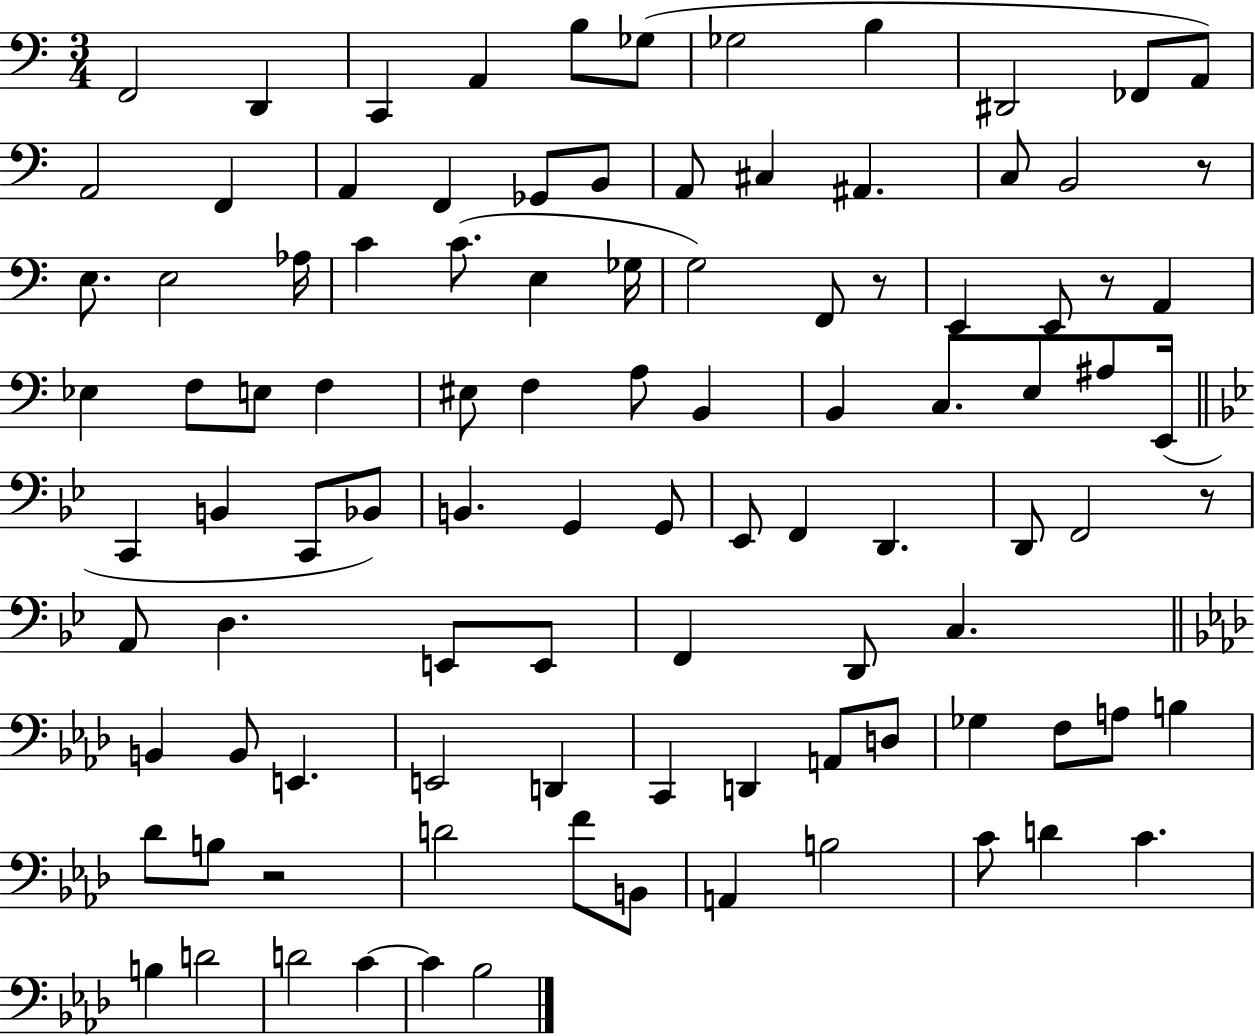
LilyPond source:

{
  \clef bass
  \numericTimeSignature
  \time 3/4
  \key c \major
  f,2 d,4 | c,4 a,4 b8 ges8( | ges2 b4 | dis,2 fes,8 a,8) | \break a,2 f,4 | a,4 f,4 ges,8 b,8 | a,8 cis4 ais,4. | c8 b,2 r8 | \break e8. e2 aes16 | c'4 c'8.( e4 ges16 | g2) f,8 r8 | e,4 e,8 r8 a,4 | \break ees4 f8 e8 f4 | eis8 f4 a8 b,4 | b,4 c8. e8 ais8 e,16( | \bar "||" \break \key bes \major c,4 b,4 c,8 bes,8) | b,4. g,4 g,8 | ees,8 f,4 d,4. | d,8 f,2 r8 | \break a,8 d4. e,8 e,8 | f,4 d,8 c4. | \bar "||" \break \key aes \major b,4 b,8 e,4. | e,2 d,4 | c,4 d,4 a,8 d8 | ges4 f8 a8 b4 | \break des'8 b8 r2 | d'2 f'8 b,8 | a,4 b2 | c'8 d'4 c'4. | \break b4 d'2 | d'2 c'4~ | c'4 bes2 | \bar "|."
}